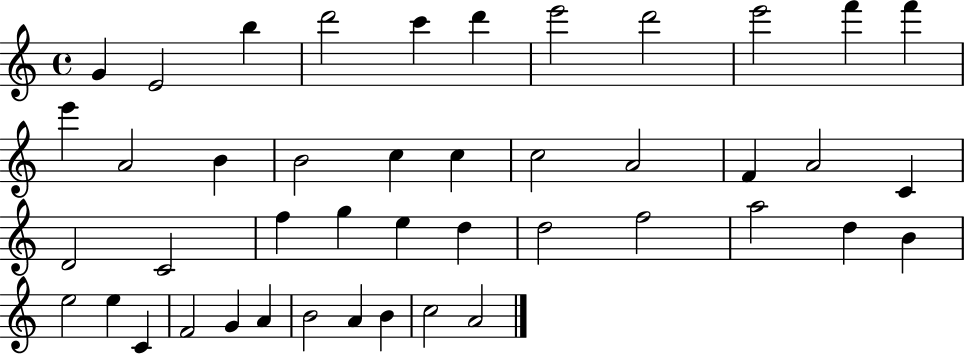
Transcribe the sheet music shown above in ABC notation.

X:1
T:
M:C
L:1/8
K:C
G2 E4 b2 | d'4 c'2 d'2 | e'4 d'4 | e'4 f'2 f'2 |
e'2 A4 B2 | B4 c2 c2 | c4 A4 | F2 A4 C2 |
D4 C4 | f2 g2 e2 d2 | d4 f4 | a4 d2 B2 |
e4 e2 C2 | F4 G2 A2 | B4 A2 B2 | c4 A4 |]